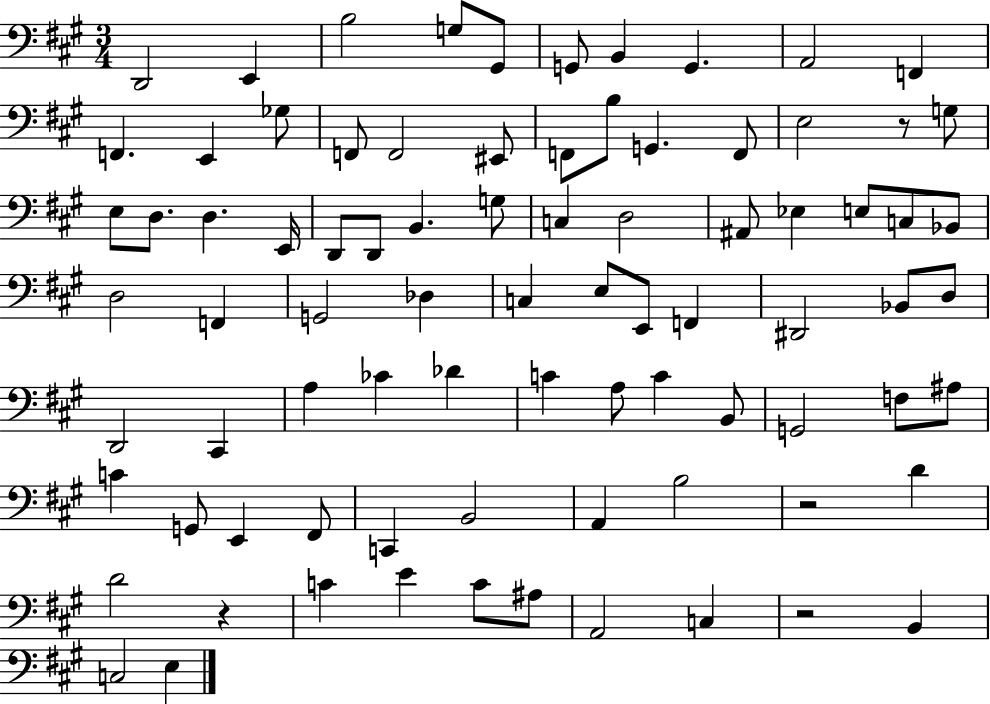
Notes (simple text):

D2/h E2/q B3/h G3/e G#2/e G2/e B2/q G2/q. A2/h F2/q F2/q. E2/q Gb3/e F2/e F2/h E#2/e F2/e B3/e G2/q. F2/e E3/h R/e G3/e E3/e D3/e. D3/q. E2/s D2/e D2/e B2/q. G3/e C3/q D3/h A#2/e Eb3/q E3/e C3/e Bb2/e D3/h F2/q G2/h Db3/q C3/q E3/e E2/e F2/q D#2/h Bb2/e D3/e D2/h C#2/q A3/q Cb4/q Db4/q C4/q A3/e C4/q B2/e G2/h F3/e A#3/e C4/q G2/e E2/q F#2/e C2/q B2/h A2/q B3/h R/h D4/q D4/h R/q C4/q E4/q C4/e A#3/e A2/h C3/q R/h B2/q C3/h E3/q